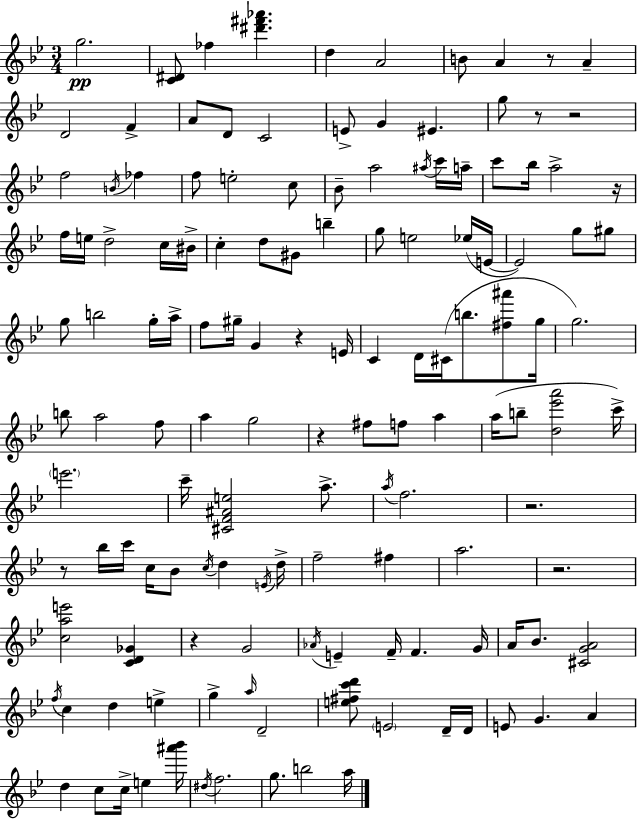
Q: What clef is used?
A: treble